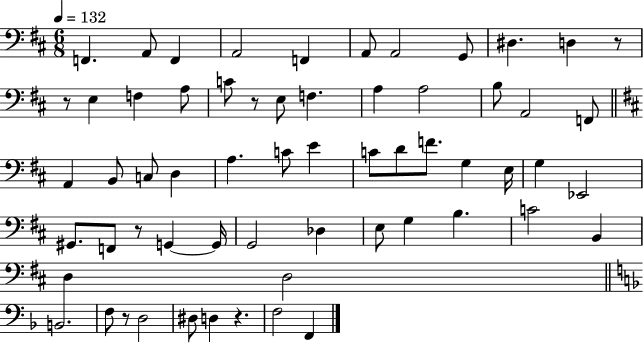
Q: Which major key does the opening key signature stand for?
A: D major